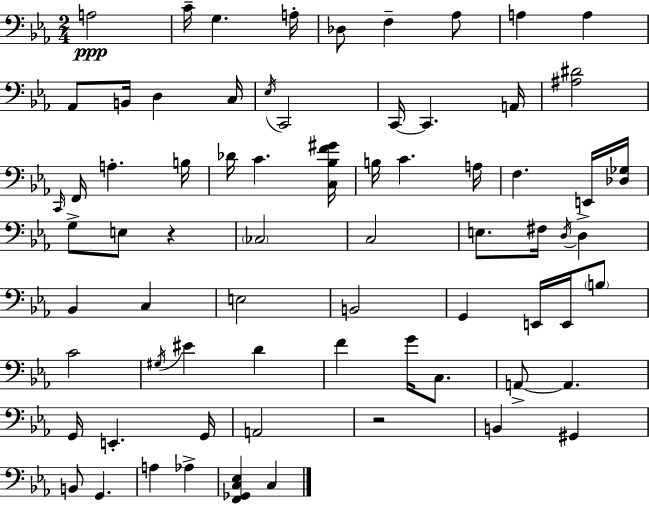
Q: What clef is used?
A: bass